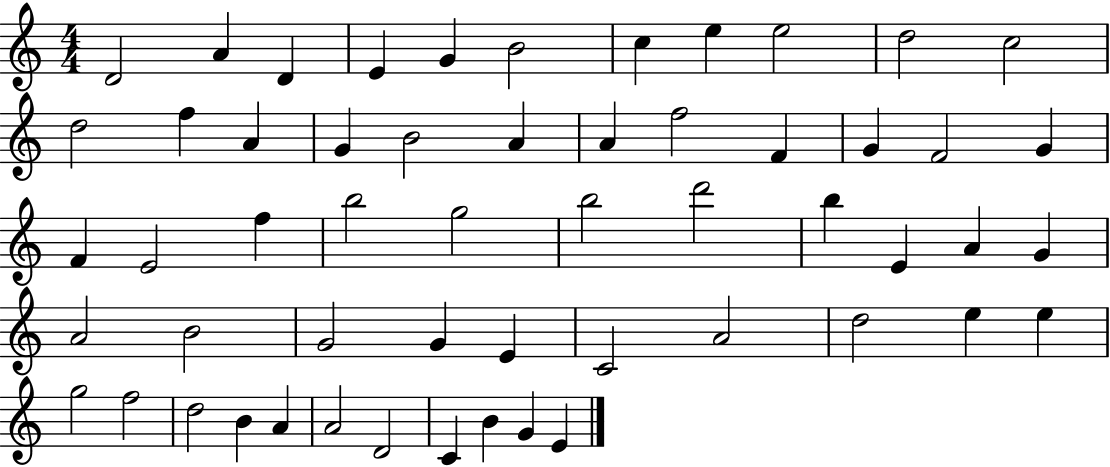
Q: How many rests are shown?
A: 0